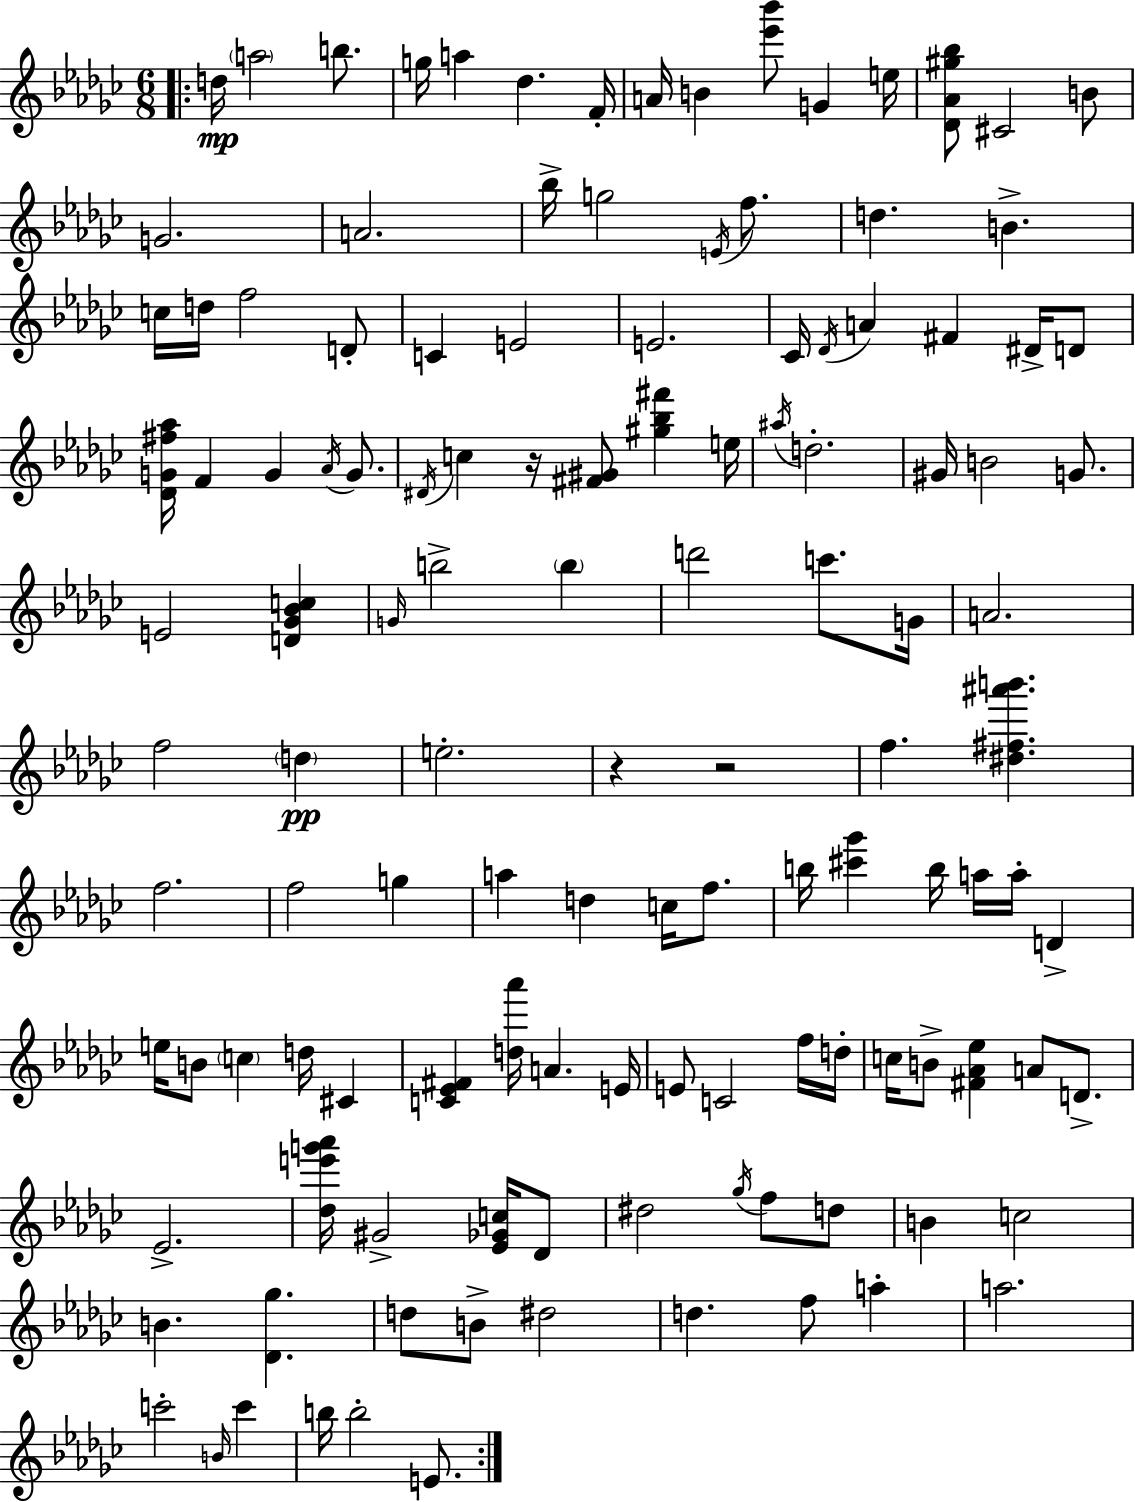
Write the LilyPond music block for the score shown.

{
  \clef treble
  \numericTimeSignature
  \time 6/8
  \key ees \minor
  \repeat volta 2 { \bar ".|:" d''16\mp \parenthesize a''2 b''8. | g''16 a''4 des''4. f'16-. | a'16 b'4 <ees''' bes'''>8 g'4 e''16 | <des' aes' gis'' bes''>8 cis'2 b'8 | \break g'2. | a'2. | bes''16-> g''2 \acciaccatura { e'16 } f''8. | d''4. b'4.-> | \break c''16 d''16 f''2 d'8-. | c'4 e'2 | e'2. | ces'16 \acciaccatura { des'16 } a'4 fis'4 dis'16-> d'8 | \break <des' g' fis'' aes''>16 f'4 g'4 \acciaccatura { aes'16 } g'8. | \acciaccatura { dis'16 } c''4 r16 <fis' gis'>8 <gis'' bes'' fis'''>4 e''16 | \acciaccatura { ais''16 } d''2.-. | gis'16 b'2 g'8. | \break e'2 <d' ges' bes' c''>4 | \grace { g'16 } b''2-> \parenthesize b''4 | d'''2 c'''8. g'16 | a'2. | \break f''2 \parenthesize d''4\pp | e''2.-. | r4 r2 | f''4. <dis'' fis'' ais''' b'''>4. | \break f''2. | f''2 g''4 | a''4 d''4 c''16 f''8. | b''16 <cis''' ges'''>4 b''16 a''16 a''16-. d'4-> | \break e''16 b'8 \parenthesize c''4 d''16 cis'4 | <c' ees' fis'>4 <d'' aes'''>16 a'4. e'16 | e'8 c'2 f''16 d''16-. | c''16 b'8-> <fis' aes' ees''>4 a'8 d'8.-> | \break ees'2.-> | <des'' e''' g''' aes'''>16 gis'2-> <ees' ges' c''>16 des'8 | dis''2 \acciaccatura { ges''16 } f''8 d''8 | b'4 c''2 | \break b'4. <des' ges''>4. | d''8 b'8-> dis''2 | d''4. f''8 a''4-. | a''2. | \break c'''2-. \grace { b'16 } c'''4 | b''16 b''2-. e'8. | }
}